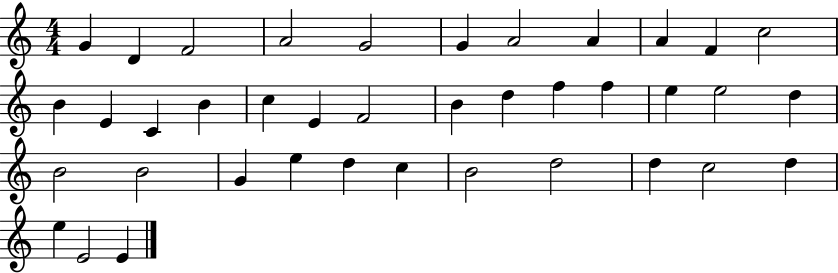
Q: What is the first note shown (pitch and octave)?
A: G4